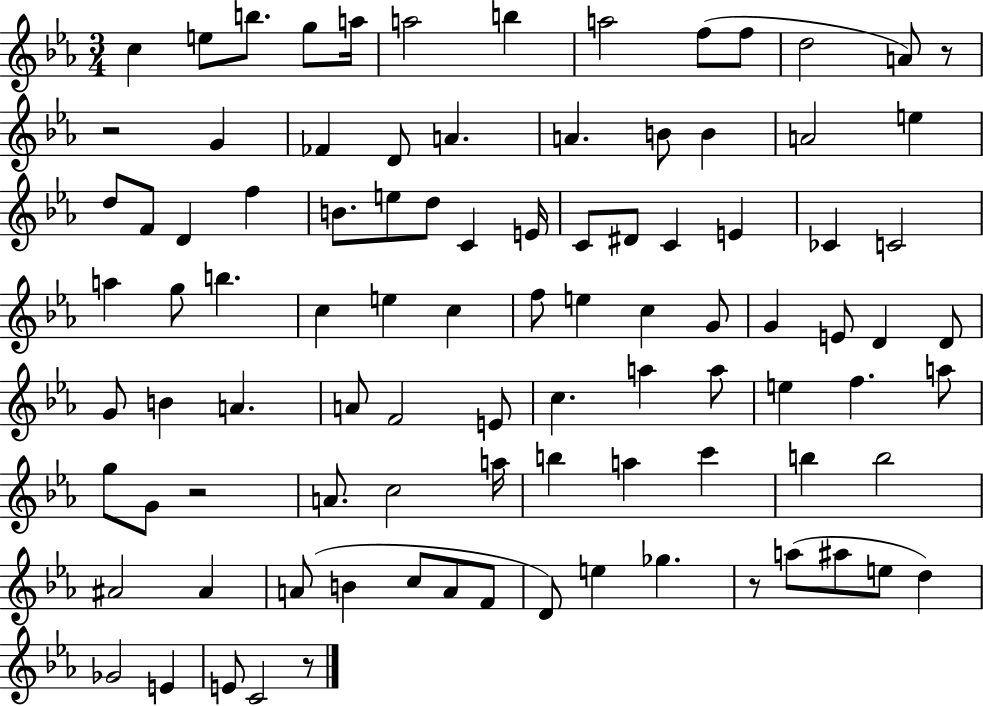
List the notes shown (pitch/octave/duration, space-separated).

C5/q E5/e B5/e. G5/e A5/s A5/h B5/q A5/h F5/e F5/e D5/h A4/e R/e R/h G4/q Fb4/q D4/e A4/q. A4/q. B4/e B4/q A4/h E5/q D5/e F4/e D4/q F5/q B4/e. E5/e D5/e C4/q E4/s C4/e D#4/e C4/q E4/q Cb4/q C4/h A5/q G5/e B5/q. C5/q E5/q C5/q F5/e E5/q C5/q G4/e G4/q E4/e D4/q D4/e G4/e B4/q A4/q. A4/e F4/h E4/e C5/q. A5/q A5/e E5/q F5/q. A5/e G5/e G4/e R/h A4/e. C5/h A5/s B5/q A5/q C6/q B5/q B5/h A#4/h A#4/q A4/e B4/q C5/e A4/e F4/e D4/e E5/q Gb5/q. R/e A5/e A#5/e E5/e D5/q Gb4/h E4/q E4/e C4/h R/e